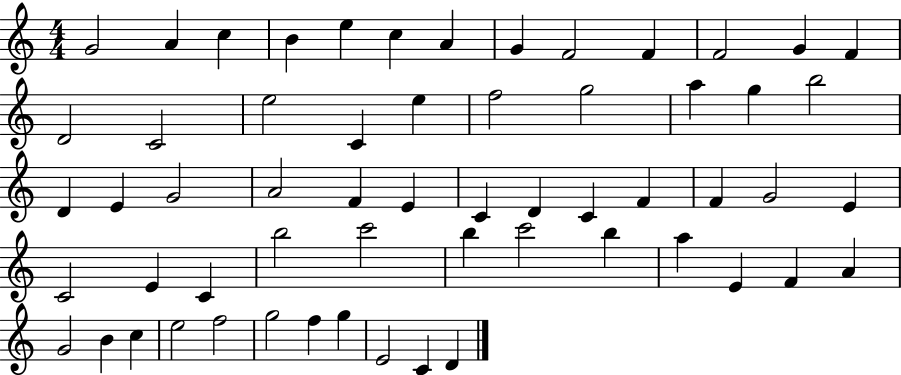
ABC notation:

X:1
T:
M:4/4
L:1/8
K:C
G4 A2 c2 | B2 e2 c2 A2 | G2 F4 F2 | F4 G2 F2 |
D4 C4 | e4 C2 e2 | f4 g4 | a2 g2 b4 |
D2 E2 G4 | A4 F2 E2 | C2 D2 C2 F2 | F2 G4 E2 |
C4 E2 C2 | b4 c'4 | b2 c'4 b2 | a2 E2 F2 A2 |
G4 B2 c2 | e4 f4 | g4 f2 g2 | E4 C2 D2 |]